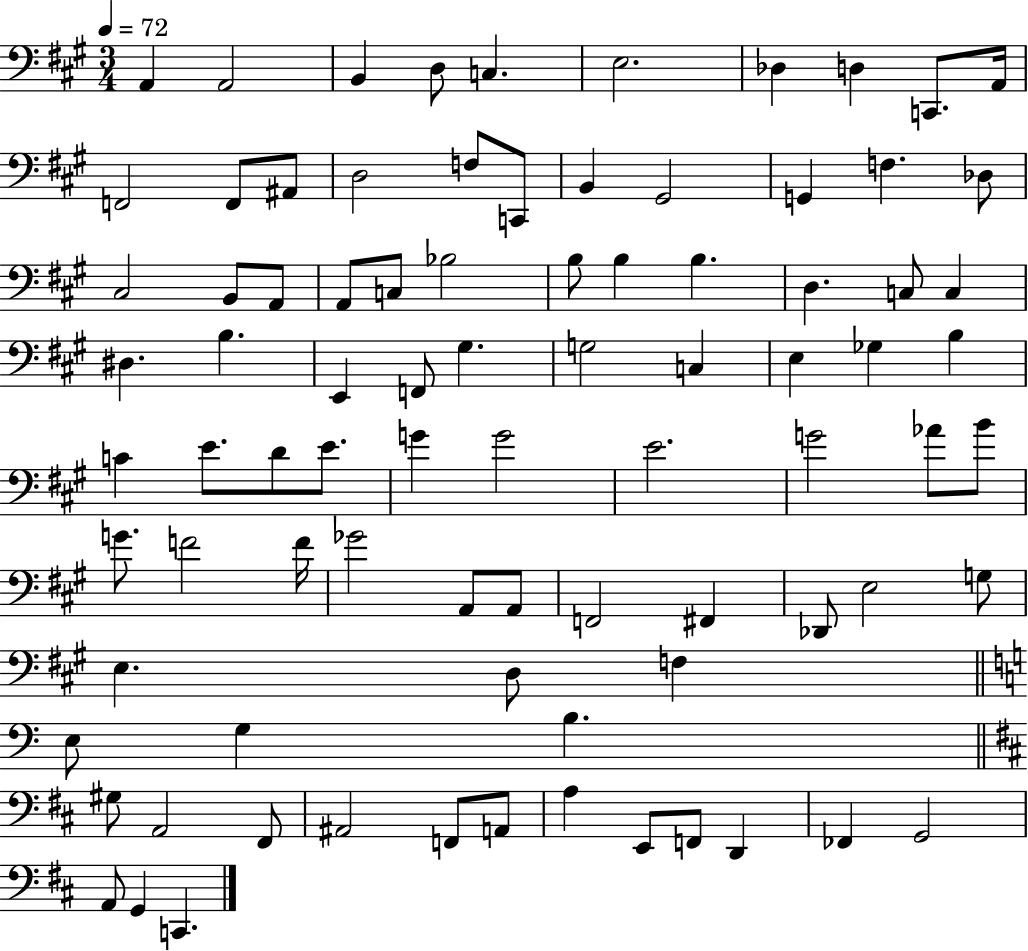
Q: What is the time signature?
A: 3/4